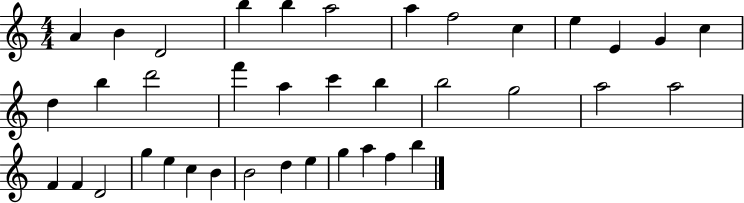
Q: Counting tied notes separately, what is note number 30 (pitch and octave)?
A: C5